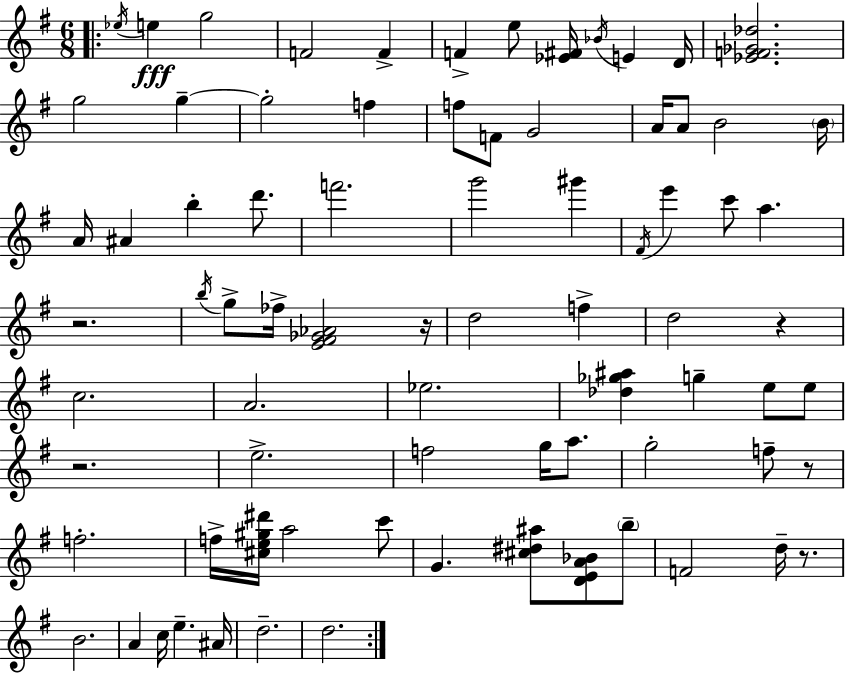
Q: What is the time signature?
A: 6/8